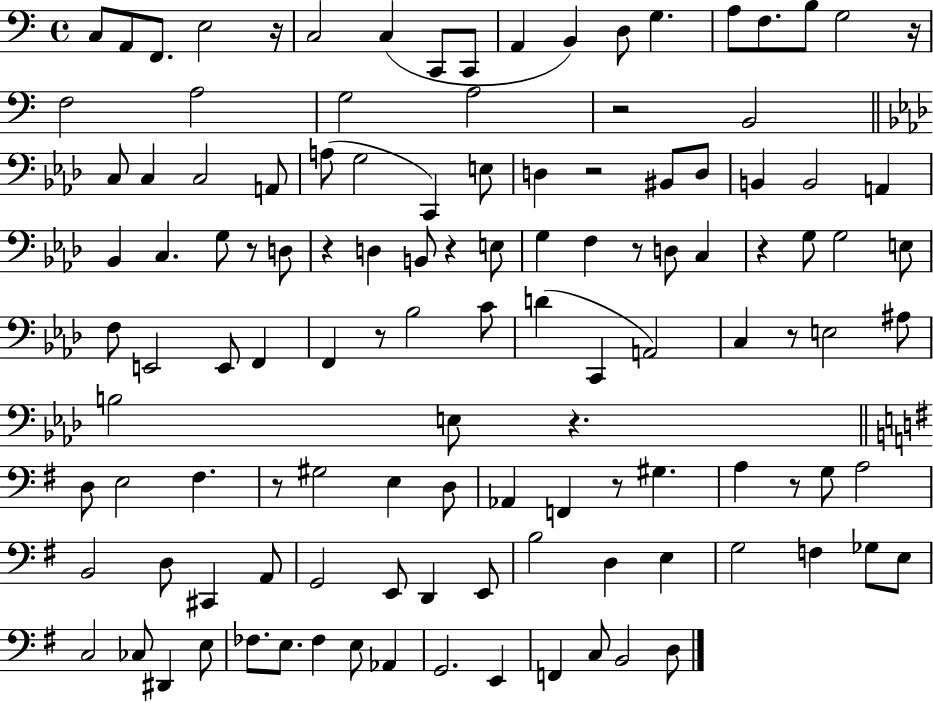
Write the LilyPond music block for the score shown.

{
  \clef bass
  \time 4/4
  \defaultTimeSignature
  \key c \major
  c8 a,8 f,8. e2 r16 | c2 c4( c,8 c,8 | a,4 b,4) d8 g4. | a8 f8. b8 g2 r16 | \break f2 a2 | g2 a2 | r2 b,2 | \bar "||" \break \key f \minor c8 c4 c2 a,8 | a8( g2 c,4) e8 | d4 r2 bis,8 d8 | b,4 b,2 a,4 | \break bes,4 c4. g8 r8 d8 | r4 d4 b,8 r4 e8 | g4 f4 r8 d8 c4 | r4 g8 g2 e8 | \break f8 e,2 e,8 f,4 | f,4 r8 bes2 c'8 | d'4( c,4 a,2) | c4 r8 e2 ais8 | \break b2 e8 r4. | \bar "||" \break \key g \major d8 e2 fis4. | r8 gis2 e4 d8 | aes,4 f,4 r8 gis4. | a4 r8 g8 a2 | \break b,2 d8 cis,4 a,8 | g,2 e,8 d,4 e,8 | b2 d4 e4 | g2 f4 ges8 e8 | \break c2 ces8 dis,4 e8 | fes8. e8. fes4 e8 aes,4 | g,2. e,4 | f,4 c8 b,2 d8 | \break \bar "|."
}